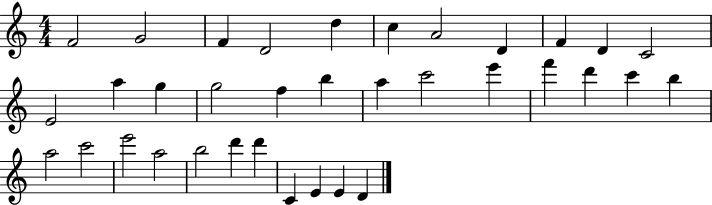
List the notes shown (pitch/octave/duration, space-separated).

F4/h G4/h F4/q D4/h D5/q C5/q A4/h D4/q F4/q D4/q C4/h E4/h A5/q G5/q G5/h F5/q B5/q A5/q C6/h E6/q F6/q D6/q C6/q B5/q A5/h C6/h E6/h A5/h B5/h D6/q D6/q C4/q E4/q E4/q D4/q